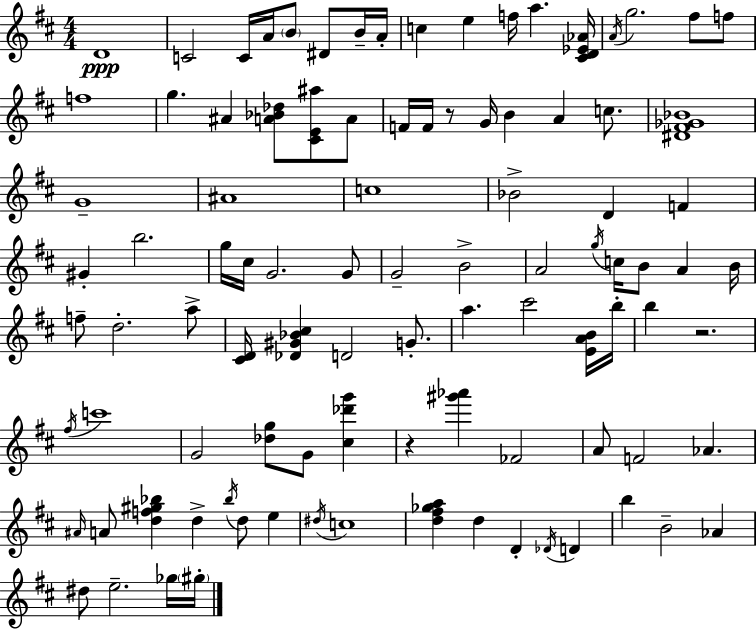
{
  \clef treble
  \numericTimeSignature
  \time 4/4
  \key d \major
  d'1\ppp | c'2 c'16 a'16 \parenthesize b'8 dis'8 b'16-- a'16-. | c''4 e''4 f''16 a''4. <cis' d' ees' aes'>16 | \acciaccatura { a'16 } g''2. fis''8 f''8 | \break f''1 | g''4. ais'4 <a' bes' des''>8 <cis' e' ais''>8 a'8 | f'16 f'16 r8 g'16 b'4 a'4 c''8. | <dis' fis' ges' bes'>1 | \break g'1-- | ais'1 | c''1 | bes'2-> d'4 f'4 | \break gis'4-. b''2. | g''16 cis''16 g'2. g'8 | g'2-- b'2-> | a'2 \acciaccatura { g''16 } c''16 b'8 a'4 b'16 | \break f''8-- d''2.-. a''8-> | <cis' d'>16 <des' gis' bes' cis''>4 d'2 g'8.-. | a''4. cis'''2 <e' a' b'>16 b''16-. | b''4 r2. | \break \acciaccatura { fis''16 } c'''1 | g'2 <des'' g''>8 g'8 <cis'' des''' g'''>4 | r4 <gis''' aes'''>4 fes'2 | a'8 f'2 aes'4. | \break \grace { ais'16 } a'8 <d'' f'' gis'' bes''>4 d''4-> \acciaccatura { bes''16 } d''8 e''4 | \acciaccatura { dis''16 } c''1 | <d'' fis'' ges'' a''>4 d''4 d'4-. \acciaccatura { des'16 } d'4 | b''4 b'2-- aes'4 | \break dis''8 e''2.-- ges''16 \parenthesize gis''16-. | \bar "|."
}